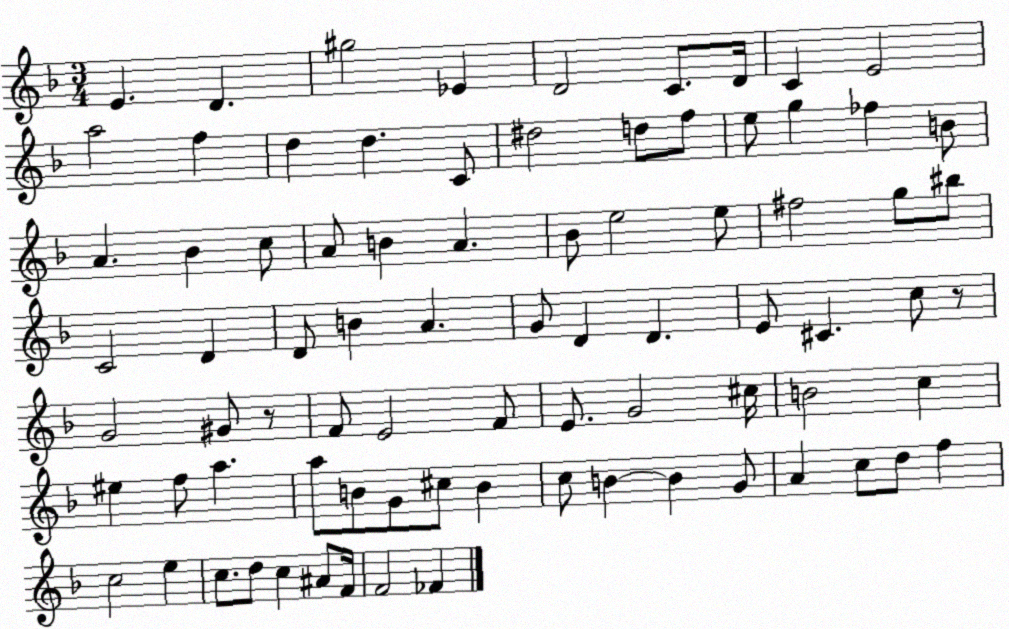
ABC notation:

X:1
T:
M:3/4
L:1/8
K:F
E3 D3 | ^g4 _E2 | D4 C3/2 D/2 | C2 E4 |
a4 f2 | d2 d3 C | ^d4 =d f | e g2 _f2 =B |
A3 B2 c | A =B2 A3 | B e4 e | ^f4 g ^b |
C4 D2 | D =B2 A3 | G D2 D3 | E ^C3 =c z |
G4 ^G z | F E4 F | E3/2 G4 ^c/2 | =B4 c2 |
^e2 f a3 | a =B G ^c =B2 | c =B2- =B2 G | A2 c d f2 |
c4 e2 | c3/2 d c2 ^A F/2 | F4 _F2 |]